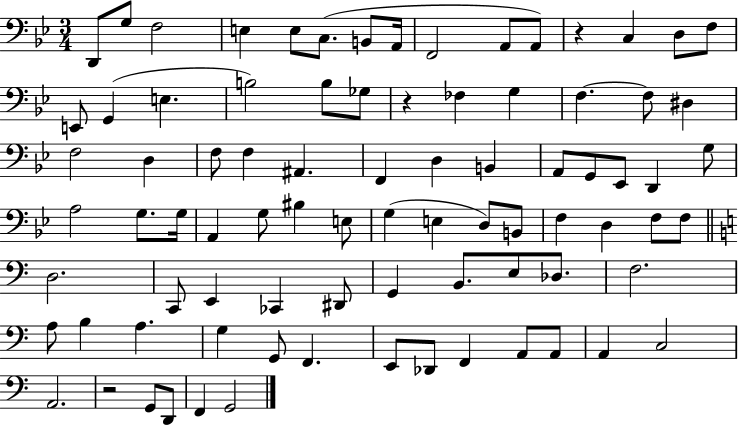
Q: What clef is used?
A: bass